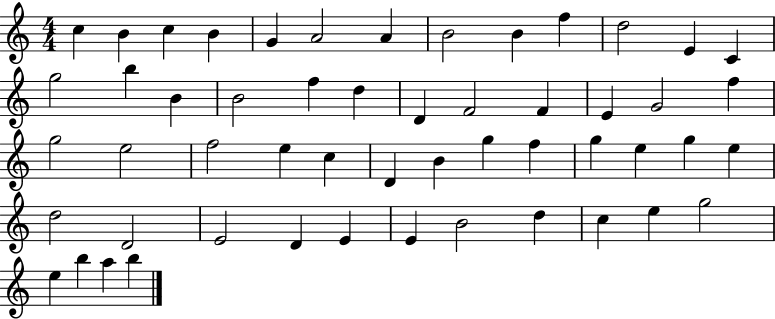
X:1
T:
M:4/4
L:1/8
K:C
c2 B2 c2 B2 | G2 A4 A2 | B4 B2 f2 | d4 E2 C2 |
g4 b2 B2 | B4 f2 d2 | D2 F4 F2 | E2 G4 f2 |
g4 e4 | f4 e2 c2 | D2 B2 g2 f2 | g2 e2 g2 e2 |
d4 D4 | E4 D2 E2 | E2 B4 d2 | c2 e2 g4 |
e2 b2 a2 b2 |]